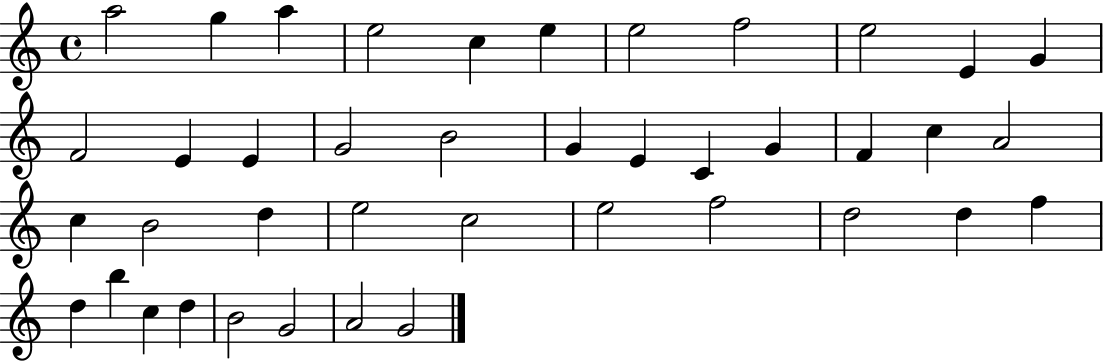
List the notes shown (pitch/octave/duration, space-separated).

A5/h G5/q A5/q E5/h C5/q E5/q E5/h F5/h E5/h E4/q G4/q F4/h E4/q E4/q G4/h B4/h G4/q E4/q C4/q G4/q F4/q C5/q A4/h C5/q B4/h D5/q E5/h C5/h E5/h F5/h D5/h D5/q F5/q D5/q B5/q C5/q D5/q B4/h G4/h A4/h G4/h